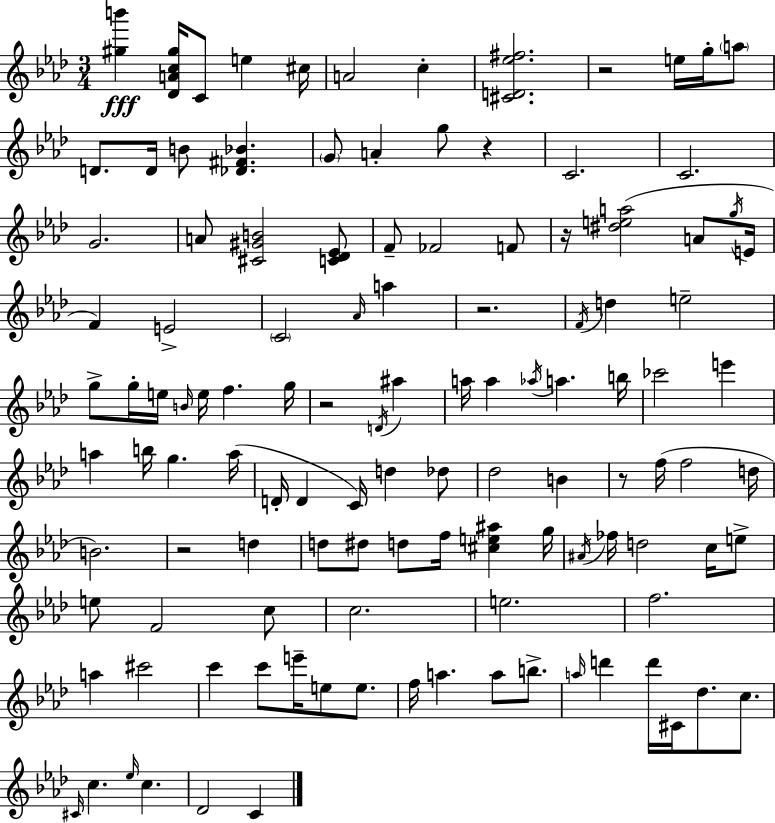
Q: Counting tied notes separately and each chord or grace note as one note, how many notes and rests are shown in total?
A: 118